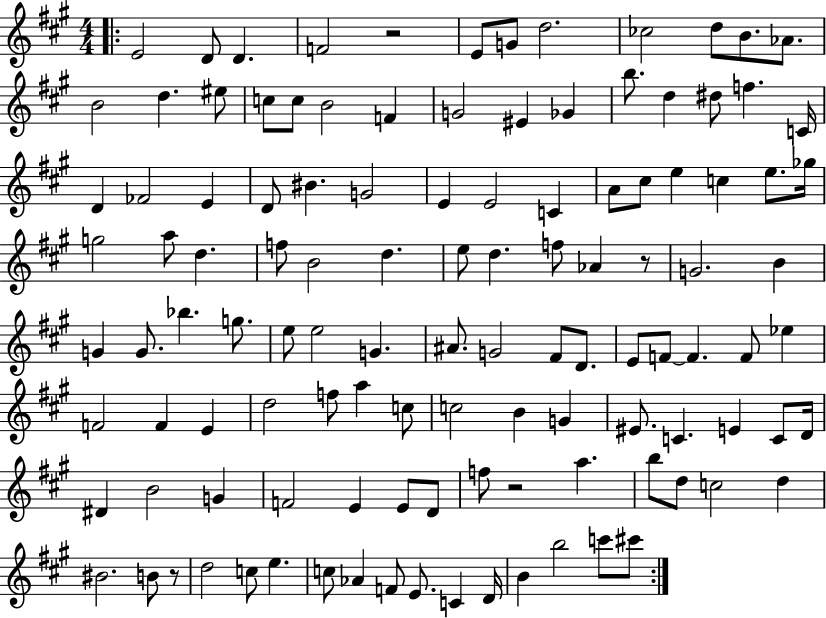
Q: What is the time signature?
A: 4/4